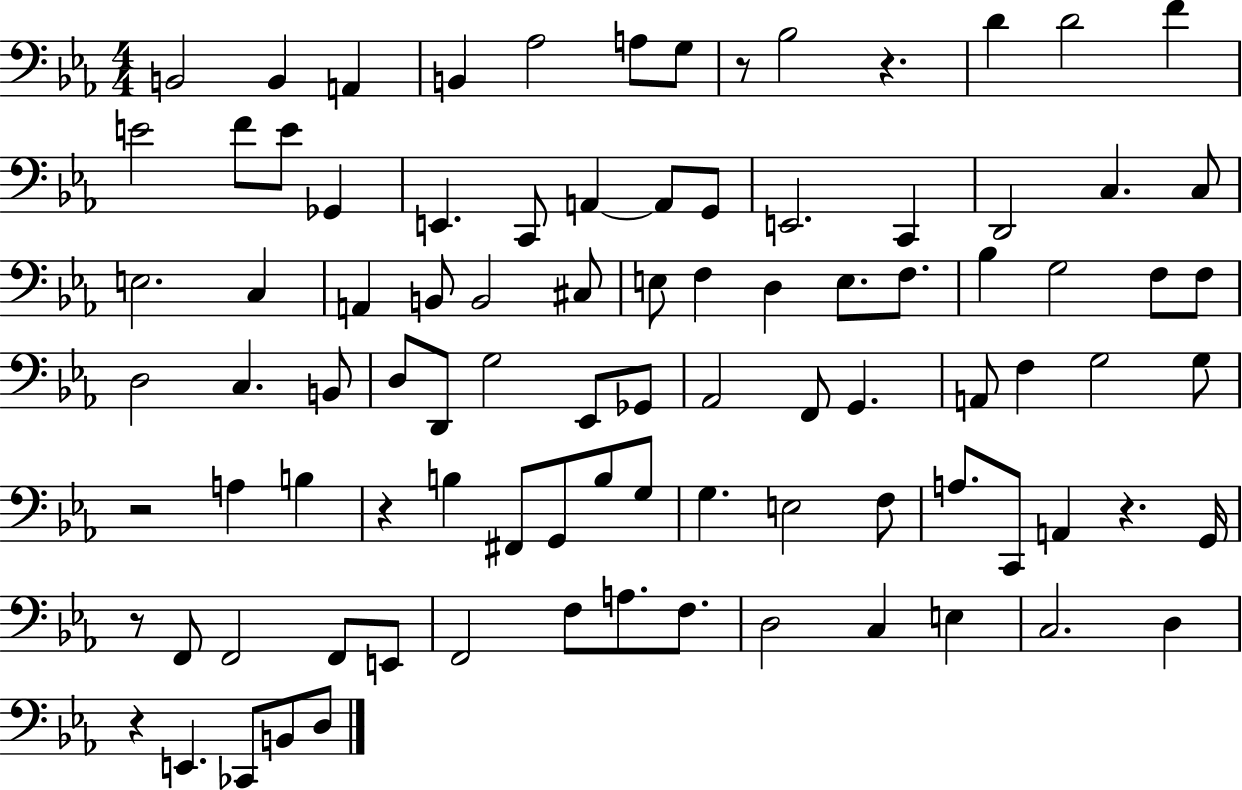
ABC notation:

X:1
T:
M:4/4
L:1/8
K:Eb clef=bass
=B,,4 =B,,2 =A,,2 | =B,,2 A,4 =A, G, | z B,4 z3 | D2 D4 F2 |
=E4 F =E _G,,2 | =E,,3 C,, =A,,2- =A,, G,, | =E,,6 C,,2 | D,,4 C,3 C, |
=E,6 C,2 | =A,,2 =B,, =B,,4 ^C, | =E, F,2 D,2 =E,3/2 F,3/2 | B,2 G,4 F, F, |
D,4 C,3 =B,, | D, D,, G,4 E,, _G,, | A,,4 F,, G,,3 | =A,, F,2 G,4 G, |
z4 =A,2 =B,2 | z2 =B,2 ^F,, G,, =B, G, | G,3 =E,4 F, | =A,3/2 C,, =A,,2 z3 G,,/2 |
z F,, F,,4 F,, =E,, | F,,4 F, =A,3/2 F,3/2 | D,4 C,2 =E,2 | C,6 D,2 |
z2 =E,,3 _C,, =B,, D, |]